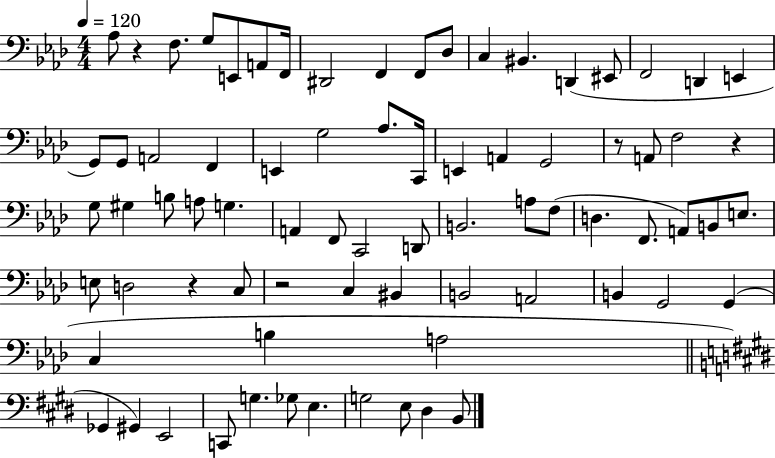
Ab3/e R/q F3/e. G3/e E2/e A2/e F2/s D#2/h F2/q F2/e Db3/e C3/q B#2/q. D2/q E#2/e F2/h D2/q E2/q G2/e G2/e A2/h F2/q E2/q G3/h Ab3/e. C2/s E2/q A2/q G2/h R/e A2/e F3/h R/q G3/e G#3/q B3/e A3/e G3/q. A2/q F2/e C2/h D2/e B2/h. A3/e F3/e D3/q. F2/e. A2/e B2/e E3/e. E3/e D3/h R/q C3/e R/h C3/q B#2/q B2/h A2/h B2/q G2/h G2/q C3/q B3/q A3/h Gb2/q G#2/q E2/h C2/e G3/q. Gb3/e E3/q. G3/h E3/e D#3/q B2/e